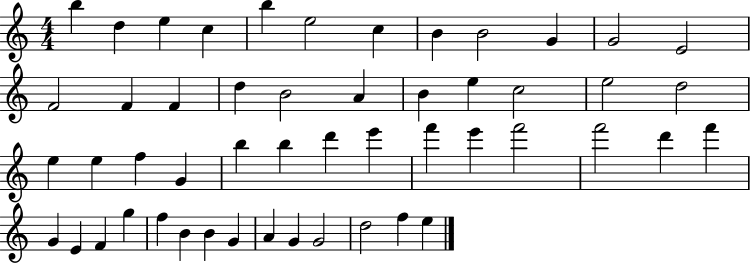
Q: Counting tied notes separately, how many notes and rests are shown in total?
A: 51